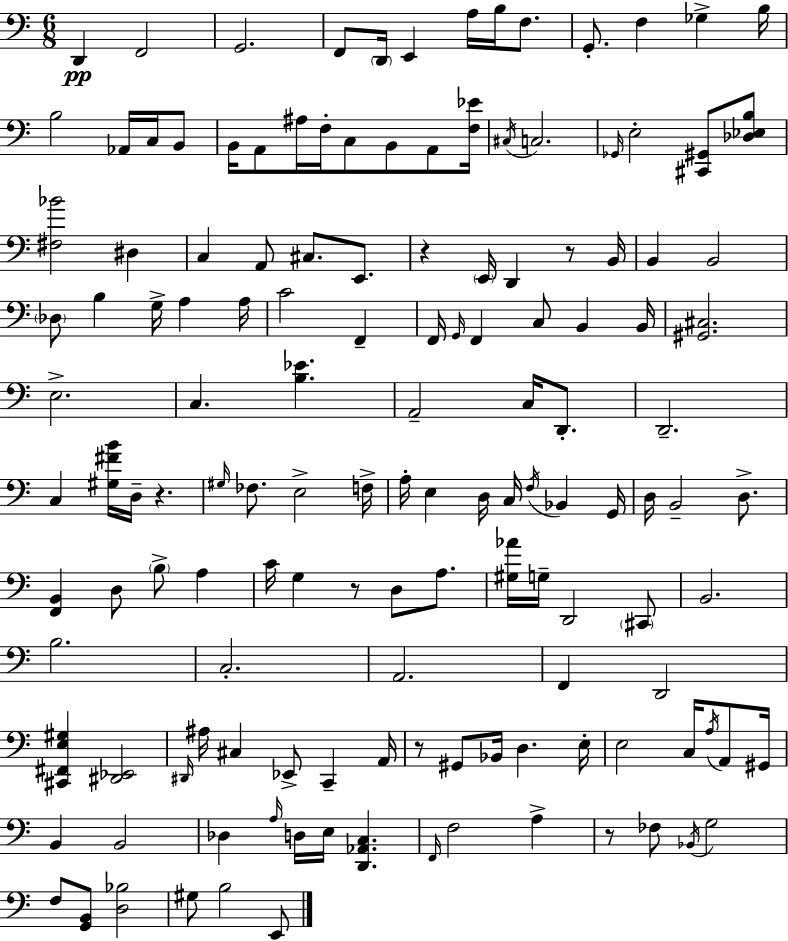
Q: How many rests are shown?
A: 6